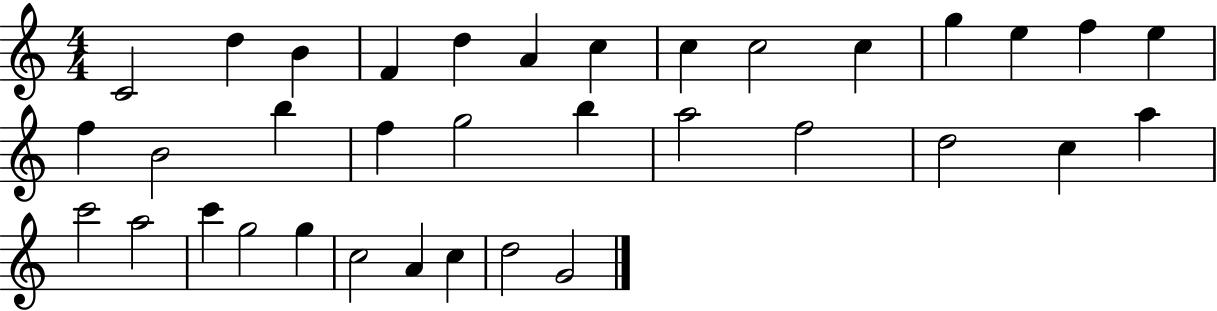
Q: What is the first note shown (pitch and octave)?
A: C4